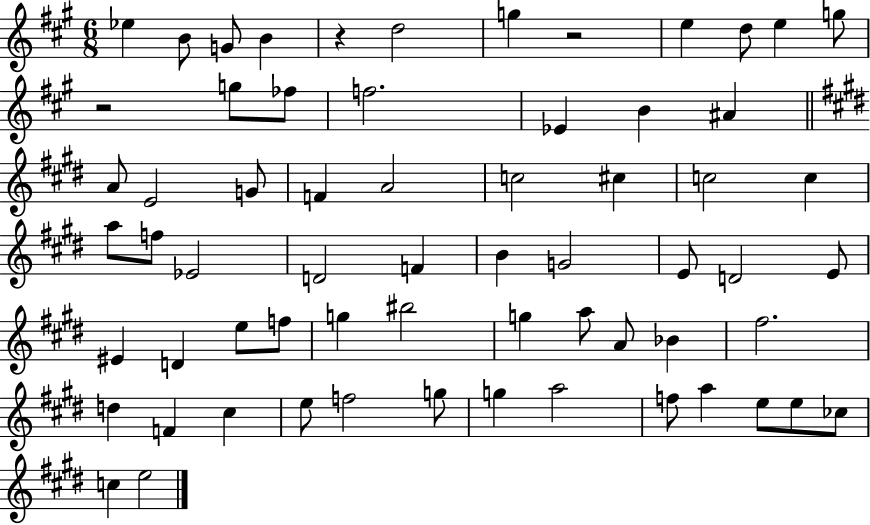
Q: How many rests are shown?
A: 3